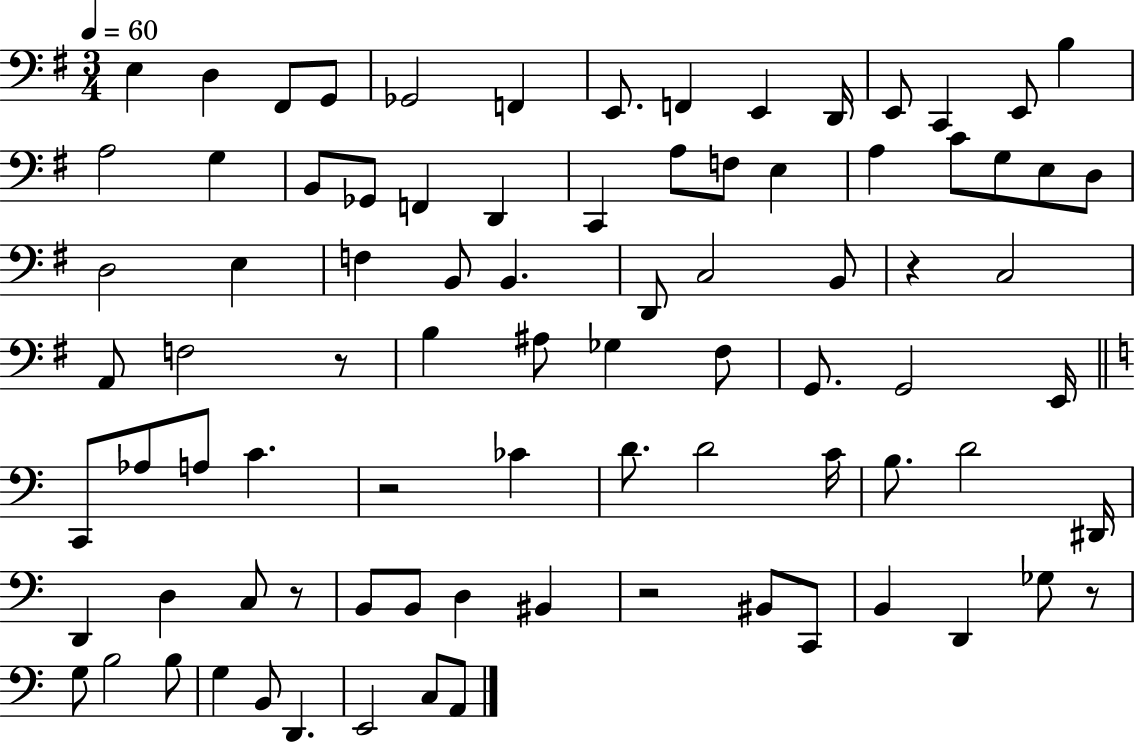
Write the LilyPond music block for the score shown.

{
  \clef bass
  \numericTimeSignature
  \time 3/4
  \key g \major
  \tempo 4 = 60
  e4 d4 fis,8 g,8 | ges,2 f,4 | e,8. f,4 e,4 d,16 | e,8 c,4 e,8 b4 | \break a2 g4 | b,8 ges,8 f,4 d,4 | c,4 a8 f8 e4 | a4 c'8 g8 e8 d8 | \break d2 e4 | f4 b,8 b,4. | d,8 c2 b,8 | r4 c2 | \break a,8 f2 r8 | b4 ais8 ges4 fis8 | g,8. g,2 e,16 | \bar "||" \break \key a \minor c,8 aes8 a8 c'4. | r2 ces'4 | d'8. d'2 c'16 | b8. d'2 dis,16 | \break d,4 d4 c8 r8 | b,8 b,8 d4 bis,4 | r2 bis,8 c,8 | b,4 d,4 ges8 r8 | \break g8 b2 b8 | g4 b,8 d,4. | e,2 c8 a,8 | \bar "|."
}